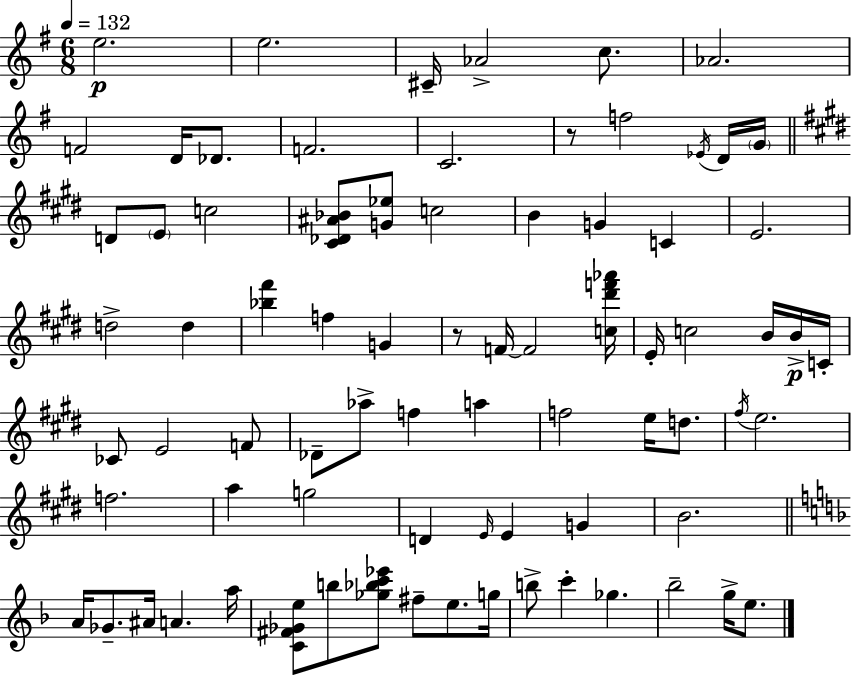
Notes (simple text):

E5/h. E5/h. C#4/s Ab4/h C5/e. Ab4/h. F4/h D4/s Db4/e. F4/h. C4/h. R/e F5/h {Eb4/s} D4/s G4/s D4/e E4/e C5/h [C#4,Db4,A#4,Bb4]/e [G4,Eb5]/e C5/h B4/q G4/q C4/q E4/h. D5/h D5/q [Bb5,F#6]/q F5/q G4/q R/e F4/s F4/h [C5,D#6,F6,Ab6]/s E4/s C5/h B4/s B4/s C4/s Cb4/e E4/h F4/e Db4/e Ab5/e F5/q A5/q F5/h E5/s D5/e. {F#5/s} E5/h. F5/h. A5/q G5/h D4/q {E4/s} E4/q G4/q B4/h. A4/s Gb4/e. A#4/s A4/q. A5/s [C4,F#4,Gb4,E5]/e B5/e [Gb5,Bb5,C6,Eb6]/e F#5/e E5/e. G5/s B5/e C6/q Gb5/q. Bb5/h G5/s E5/e.